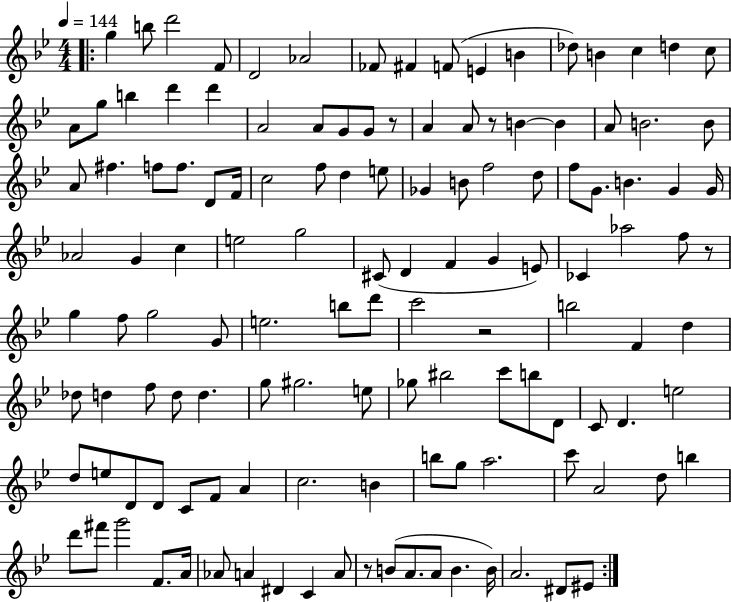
{
  \clef treble
  \numericTimeSignature
  \time 4/4
  \key bes \major
  \tempo 4 = 144
  \repeat volta 2 { \bar ".|:" g''4 b''8 d'''2 f'8 | d'2 aes'2 | fes'8 fis'4 f'8( e'4 b'4 | des''8) b'4 c''4 d''4 c''8 | \break a'8 g''8 b''4 d'''4 d'''4 | a'2 a'8 g'8 g'8 r8 | a'4 a'8 r8 b'4~ b'4 | a'8 b'2. b'8 | \break a'8 fis''4. f''8 f''8. d'8 f'16 | c''2 f''8 d''4 e''8 | ges'4 b'8 f''2 d''8 | f''8 g'8. b'4. g'4 g'16 | \break aes'2 g'4 c''4 | e''2 g''2 | cis'8( d'4 f'4 g'4 e'8) | ces'4 aes''2 f''8 r8 | \break g''4 f''8 g''2 g'8 | e''2. b''8 d'''8 | c'''2 r2 | b''2 f'4 d''4 | \break des''8 d''4 f''8 d''8 d''4. | g''8 gis''2. e''8 | ges''8 bis''2 c'''8 b''8 d'8 | c'8 d'4. e''2 | \break d''8 e''8 d'8 d'8 c'8 f'8 a'4 | c''2. b'4 | b''8 g''8 a''2. | c'''8 a'2 d''8 b''4 | \break d'''8 fis'''8 g'''2 f'8. a'16 | aes'8 a'4 dis'4 c'4 a'8 | r8 b'8( a'8. a'8 b'4. b'16) | a'2. dis'8 eis'8 | \break }
}